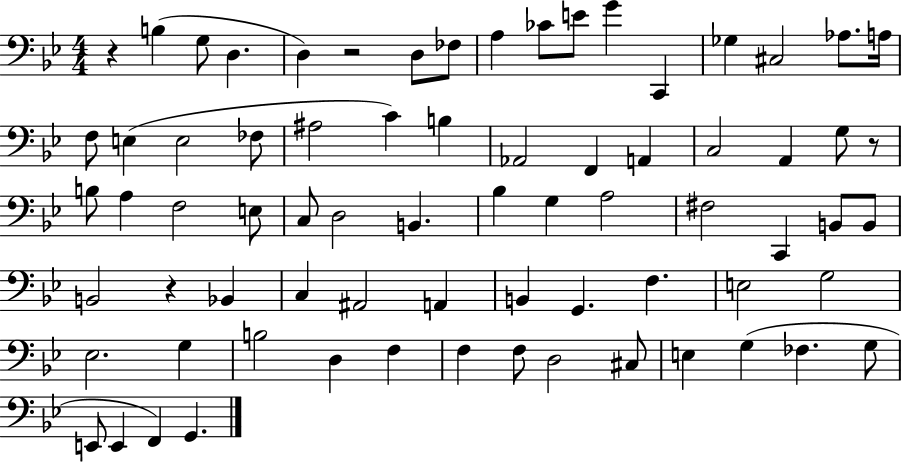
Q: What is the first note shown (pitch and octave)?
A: B3